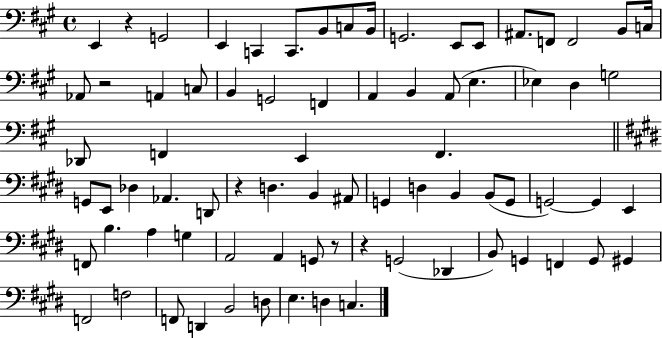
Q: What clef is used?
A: bass